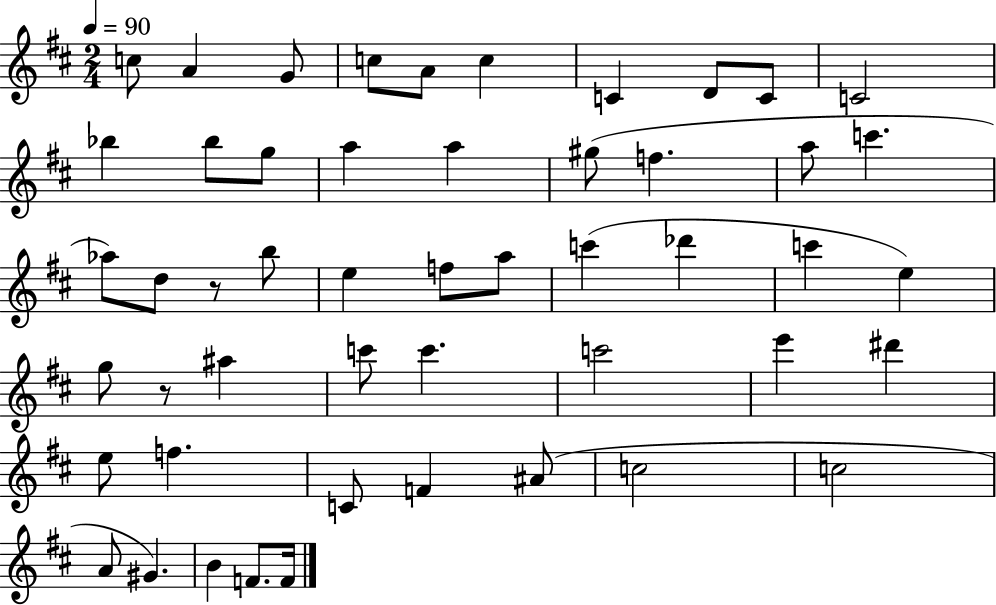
C5/e A4/q G4/e C5/e A4/e C5/q C4/q D4/e C4/e C4/h Bb5/q Bb5/e G5/e A5/q A5/q G#5/e F5/q. A5/e C6/q. Ab5/e D5/e R/e B5/e E5/q F5/e A5/e C6/q Db6/q C6/q E5/q G5/e R/e A#5/q C6/e C6/q. C6/h E6/q D#6/q E5/e F5/q. C4/e F4/q A#4/e C5/h C5/h A4/e G#4/q. B4/q F4/e. F4/s